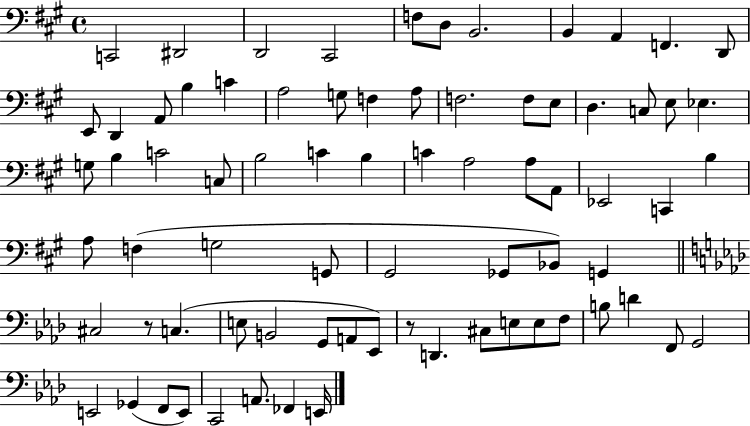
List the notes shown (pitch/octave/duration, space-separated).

C2/h D#2/h D2/h C#2/h F3/e D3/e B2/h. B2/q A2/q F2/q. D2/e E2/e D2/q A2/e B3/q C4/q A3/h G3/e F3/q A3/e F3/h. F3/e E3/e D3/q. C3/e E3/e Eb3/q. G3/e B3/q C4/h C3/e B3/h C4/q B3/q C4/q A3/h A3/e A2/e Eb2/h C2/q B3/q A3/e F3/q G3/h G2/e G#2/h Gb2/e Bb2/e G2/q C#3/h R/e C3/q. E3/e B2/h G2/e A2/e Eb2/e R/e D2/q. C#3/e E3/e E3/e F3/e B3/e D4/q F2/e G2/h E2/h Gb2/q F2/e E2/e C2/h A2/e. Fb2/q E2/s